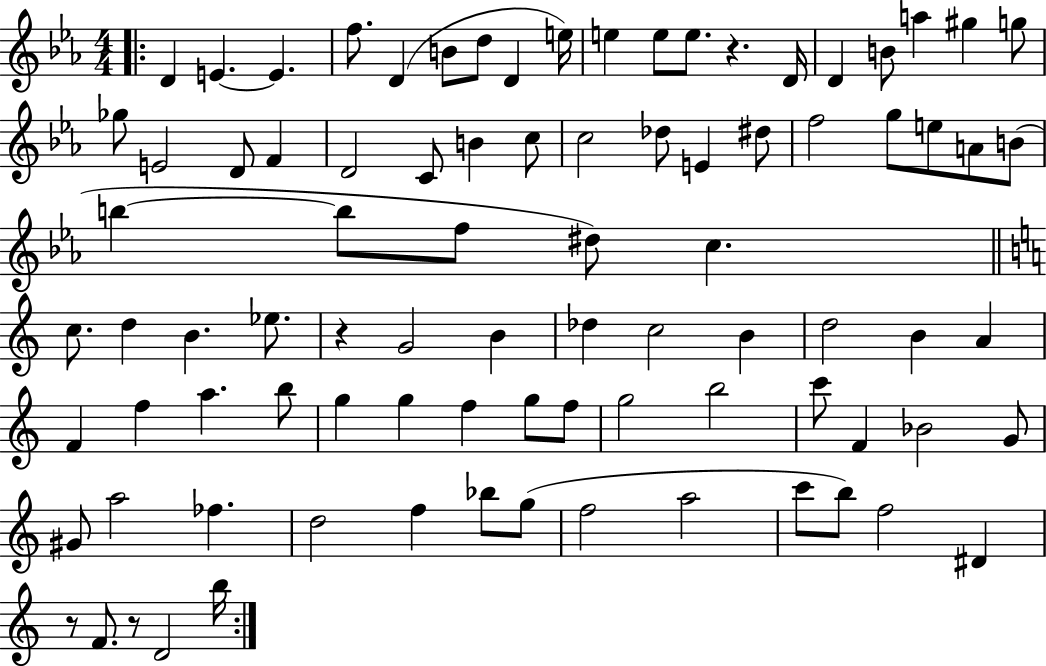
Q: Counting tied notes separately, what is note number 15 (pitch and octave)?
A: B4